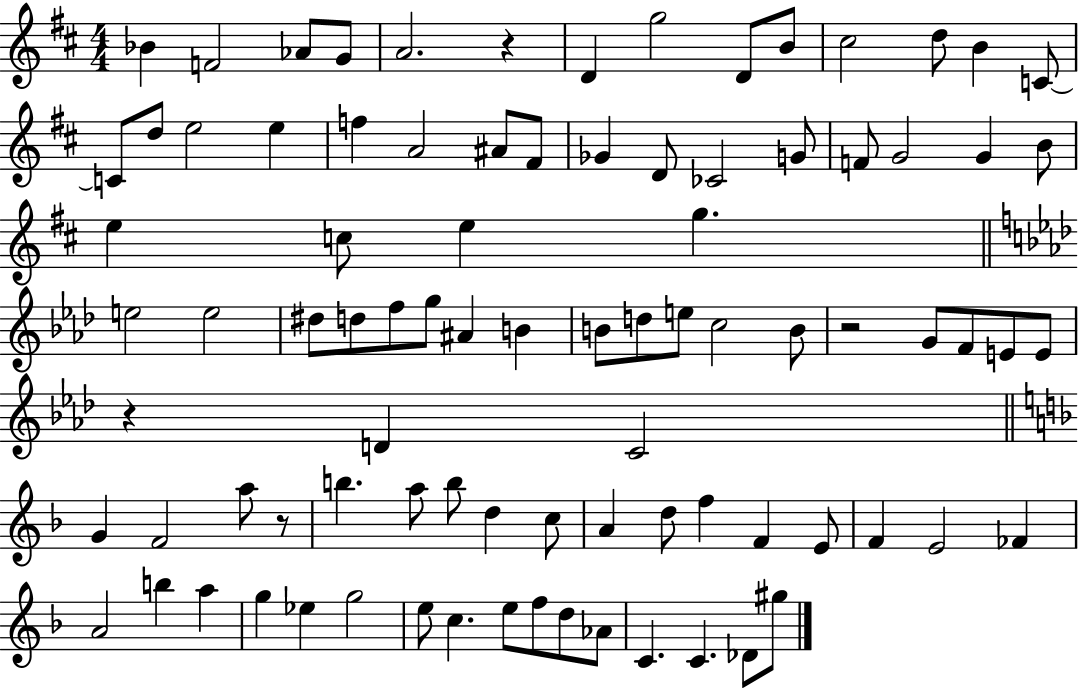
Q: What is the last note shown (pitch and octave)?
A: G#5